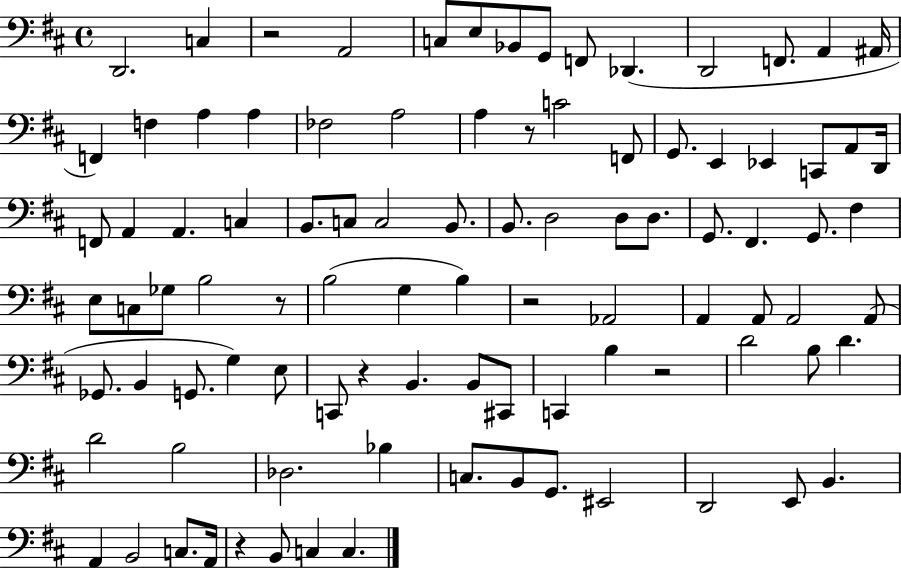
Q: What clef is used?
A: bass